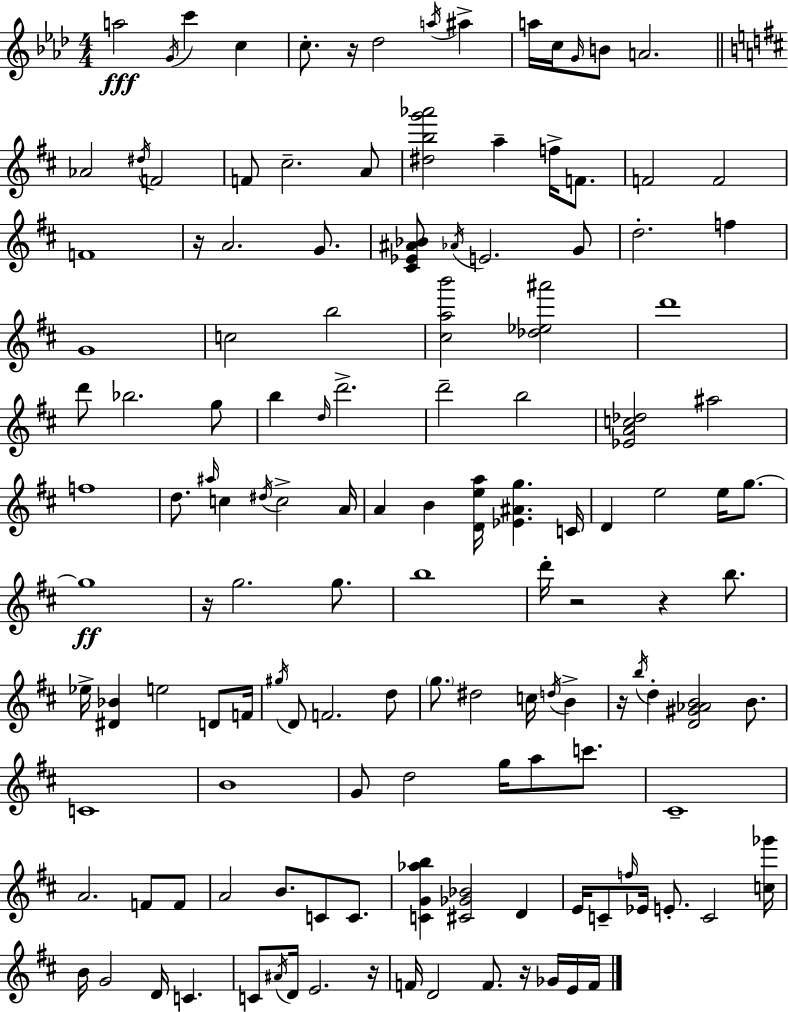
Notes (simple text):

A5/h {G4/s} C6/q C5/q C5/e. R/s Db5/h {A5/s} A#5/q A5/s C5/s {G4/s} B4/e A4/h. Ab4/h {D#5/s} F4/h F4/e C#5/h. A4/e [D#5,B5,G6,Ab6]/h A5/q F5/s F4/e. F4/h F4/h F4/w R/s A4/h. G4/e. [C#4,Eb4,A#4,Bb4]/e {Ab4/s} E4/h. G4/e D5/h. F5/q G4/w C5/h B5/h [C#5,A5,B6]/h [Db5,Eb5,A#6]/h D6/w D6/e Bb5/h. G5/e B5/q {D5/s} D6/h. D6/h B5/h [Eb4,A4,C5,Db5]/h A#5/h F5/w D5/e. {A#5/s} C5/q {D#5/s} C5/h A4/s A4/q B4/q [D4,E5,A5]/s [Eb4,A#4,G5]/q. C4/s D4/q E5/h E5/s G5/e. G5/w R/s G5/h. G5/e. B5/w D6/s R/h R/q B5/e. Eb5/s [D#4,Bb4]/q E5/h D4/e F4/s {G#5/s} D4/e F4/h. D5/e G5/e. D#5/h C5/s {D5/s} B4/q R/s {B5/s} D5/q [D4,G#4,Ab4,B4]/h B4/e. C4/w B4/w G4/e D5/h G5/s A5/e C6/e. C#4/w A4/h. F4/e F4/e A4/h B4/e. C4/e C4/e. [C4,G4,Ab5,B5]/q [C#4,Gb4,Bb4]/h D4/q E4/s C4/e {F5/s} Eb4/s E4/e. C4/h [C5,Gb6]/s B4/s G4/h D4/s C4/q. C4/e {A#4/s} D4/s E4/h. R/s F4/s D4/h F4/e. R/s Gb4/s E4/s F4/s